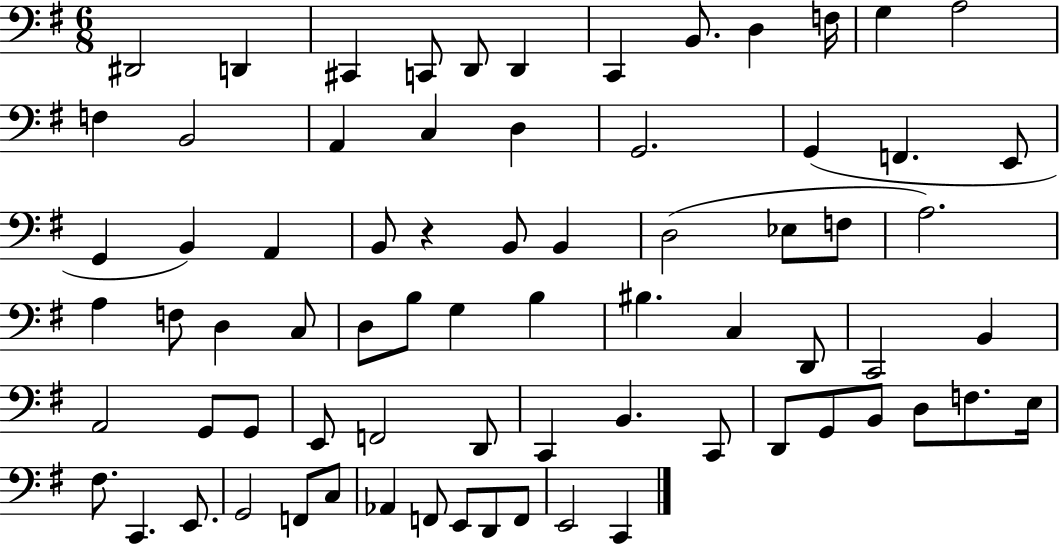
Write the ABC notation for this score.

X:1
T:
M:6/8
L:1/8
K:G clef=bass
^D,,4 =D,,2 | ^C,,2 =C,, D,, D,,2 | C,,2 B,,3/2 D,2 =F,/2 | G,2 A,4 |
=F,2 B,,4 | A,,2 C,2 D,2 | G,,6 | (G,,2 =F,,3 E,, |
G,,2 B,,2) A,,2 | B,, z2 B,, B,,2 | (D,4 _E, =F, | A,6) |
A,2 =F, D,2 C, | D, B, G,2 B,2 | ^B,3 C,2 D,, | C,,4 B,,2 |
A,,4 G,, G,, | E,, =F,,4 D,, | C,,2 B,,3 C,, | D,, G,, B,, D, =F,3/2 E,/2 |
F,3/2 C,,3 E,,3/2 | G,,4 =F,, C, | _A,,2 =F,, E,, D,, =F,, | E,,4 C,,2 |]